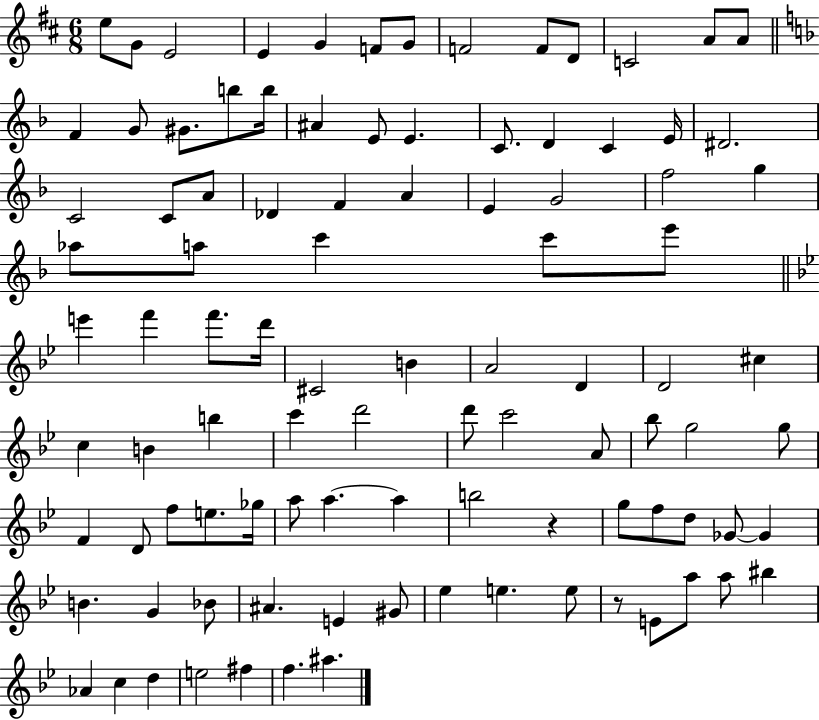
X:1
T:
M:6/8
L:1/8
K:D
e G E4 | E2 G2 =F G | =F4 =F D | =C4 A A ||
K:F
F2 G ^G3/2 =b =b/2 | ^A2 E E3 | C3/2 D2 C2 E/2 | ^D6 |
C4 C A | _D2 F2 A2 | E2 G4 | f4 g2 |
_a =a c'2 c' e' ||
K:Bb
=e'2 f'2 f'3/2 d'/2 | ^C4 =B2 | A4 D2 | D4 ^c2 |
c2 =B2 =b2 | c'2 d'4 | d' c'4 A | b g4 g |
F2 D f =e3/2 _g/2 | a a3- a2 | =b4 z2 | g f d _G- _G2 |
=B3 G2 _B | ^A3 =E2 ^G | e2 =e3 =e | z =E a a ^b2 |
_A2 c2 d2 | =e4 ^f2 | f3 ^a3 |]